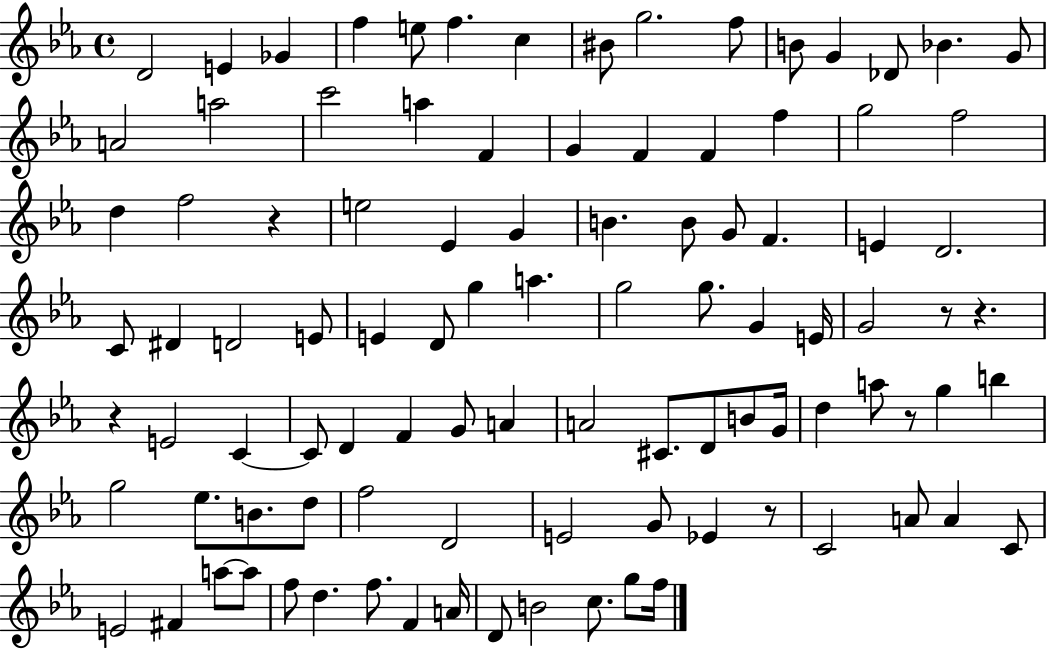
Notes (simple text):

D4/h E4/q Gb4/q F5/q E5/e F5/q. C5/q B#4/e G5/h. F5/e B4/e G4/q Db4/e Bb4/q. G4/e A4/h A5/h C6/h A5/q F4/q G4/q F4/q F4/q F5/q G5/h F5/h D5/q F5/h R/q E5/h Eb4/q G4/q B4/q. B4/e G4/e F4/q. E4/q D4/h. C4/e D#4/q D4/h E4/e E4/q D4/e G5/q A5/q. G5/h G5/e. G4/q E4/s G4/h R/e R/q. R/q E4/h C4/q C4/e D4/q F4/q G4/e A4/q A4/h C#4/e. D4/e B4/e G4/s D5/q A5/e R/e G5/q B5/q G5/h Eb5/e. B4/e. D5/e F5/h D4/h E4/h G4/e Eb4/q R/e C4/h A4/e A4/q C4/e E4/h F#4/q A5/e A5/e F5/e D5/q. F5/e. F4/q A4/s D4/e B4/h C5/e. G5/e F5/s